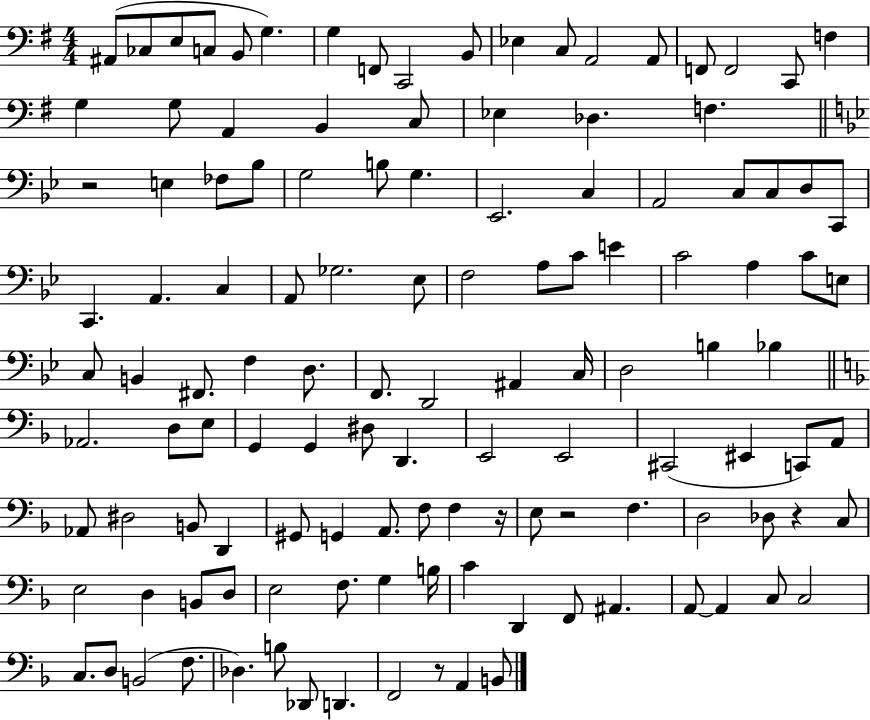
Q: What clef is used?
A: bass